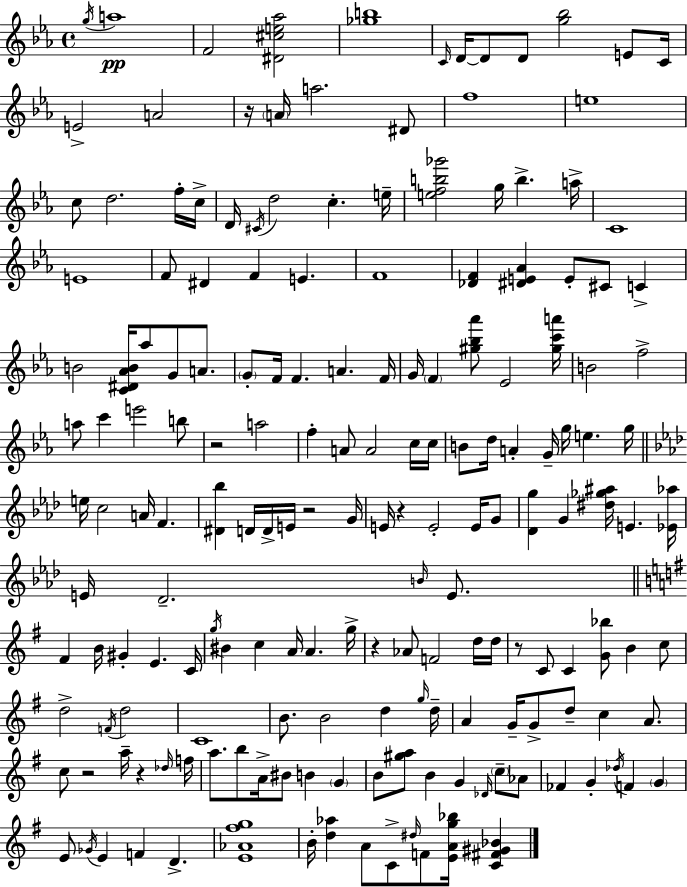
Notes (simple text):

{G5/s} A5/w F4/h [D#4,C#5,E5,Ab5]/h [Gb5,B5]/w {C4/s} D4/s D4/e D4/e [G5,Bb5]/h E4/e C4/s E4/h A4/h R/s A4/s A5/h. D#4/e F5/w E5/w C5/e D5/h. F5/s C5/s D4/s {C#4/s} D5/h C5/q. E5/s [E5,F5,B5,Gb6]/h G5/s B5/q. A5/s C4/w E4/w F4/e D#4/q F4/q E4/q. F4/w [Db4,F4]/q [D#4,E4,Ab4]/q E4/e C#4/e C4/q B4/h [C4,D#4,Ab4,B4]/s Ab5/e G4/e A4/e. G4/e F4/s F4/q. A4/q. F4/s G4/s F4/q [G#5,Bb5,Ab6]/e Eb4/h [G#5,C6,A6]/s B4/h F5/h A5/e C6/q E6/h B5/e R/h A5/h F5/q A4/e A4/h C5/s C5/s B4/e D5/s A4/q G4/s G5/s E5/q. G5/s E5/s C5/h A4/s F4/q. [D#4,Bb5]/q D4/s D4/s E4/s R/h G4/s E4/s R/q E4/h E4/s G4/e [Db4,G5]/q G4/q [D#5,Gb5,A#5]/s E4/q. [Eb4,Ab5]/s E4/s Db4/h. {B4/s} E4/e. F#4/q B4/s G#4/q E4/q. C4/s {G5/s} B#4/q C5/q A4/s A4/q. G5/s R/q Ab4/e F4/h D5/s D5/s R/e C4/e C4/q [G4,Bb5]/e B4/q C5/e D5/h {F4/s} D5/h C4/w B4/e. B4/h D5/q {G5/s} D5/s A4/q G4/s G4/e D5/e C5/q A4/e. C5/e R/h A5/s R/q {Db5/s} F5/s A5/e. B5/e A4/s B#4/e B4/q G4/q B4/e [G#5,A5]/e B4/q G4/q {Db4/s} C5/e Ab4/e Fb4/q G4/q {Db5/s} F4/q G4/q E4/e {Gb4/s} E4/q F4/q D4/q. [E4,Ab4,F#5,G5]/w B4/s [D5,Ab5]/q A4/e C4/e {D#5/s} F4/e [E4,A4,G5,Bb5]/s [C4,F#4,G#4,Bb4]/q